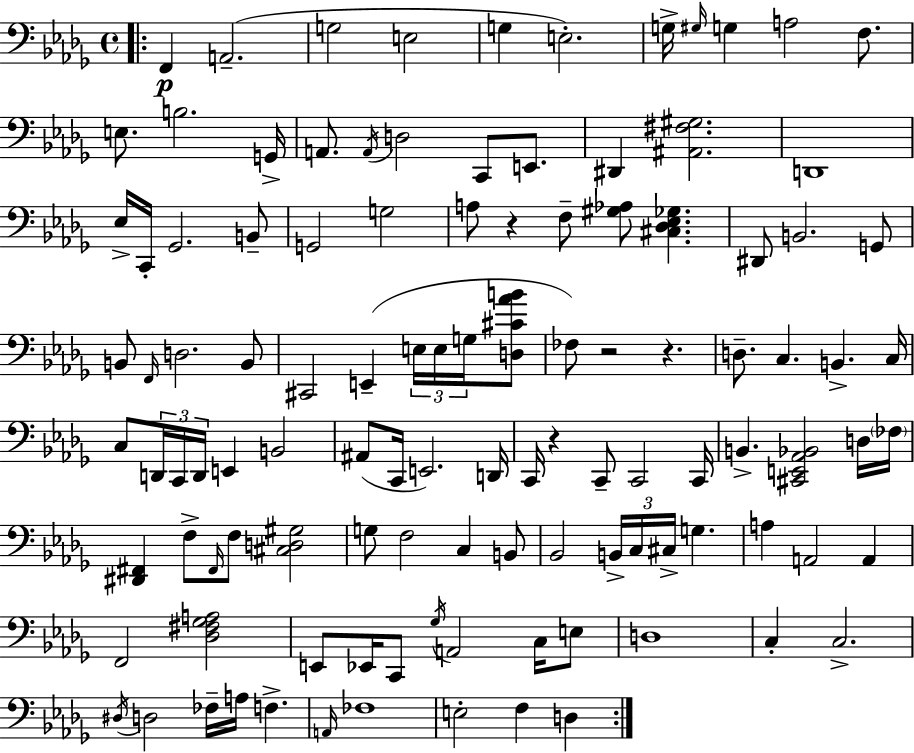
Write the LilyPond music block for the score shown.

{
  \clef bass
  \time 4/4
  \defaultTimeSignature
  \key bes \minor
  \repeat volta 2 { \bar ".|:" f,4\p a,2.--( | g2 e2 | g4 e2.-.) | g16-> \grace { gis16 } g4 a2 f8. | \break e8. b2. g,16-> | a,8. \acciaccatura { a,16 } d2 c,8 e,8. | dis,4 <ais, fis gis>2. | d,1 | \break ees16-> c,16-. ges,2. b,8-- | g,2 g2 | a8 r4 f8-- <gis aes>8 <cis des ees ges>4. | dis,8 b,2. g,8 | \break b,8 \grace { f,16 } d2. b,8 | cis,2 e,4--( \tuplet 3/2 { e16 e16 g16 } <d cis' aes' b'>8 | fes8) r2 r4. | d8.-- c4. b,4.-> c16 | \break c8 \tuplet 3/2 { d,16 c,16 d,16 } e,4 b,2 | ais,8( c,16 e,2.) d,16 | c,16 r4 c,8-- c,2 c,16 | b,4.-> <cis, e, aes, bes,>2 d16 \parenthesize fes16 | \break <dis, fis,>4 f8-> \grace { fis,16 } f8 <cis d gis>2 | g8 f2 c4 b,8 | bes,2 \tuplet 3/2 { b,16-> c16 cis16-> } g4. | a4 a,2 a,4 | \break f,2 <des fis ges a>2 | e,8 ees,16 c,8 \acciaccatura { ges16 } a,2 c16 e8 | d1 | c4-. c2.-> | \break \acciaccatura { dis16 } d2 fes16-- a16 f4.-> | \grace { a,16 } fes1 | e2-. f4 d4 | }
}